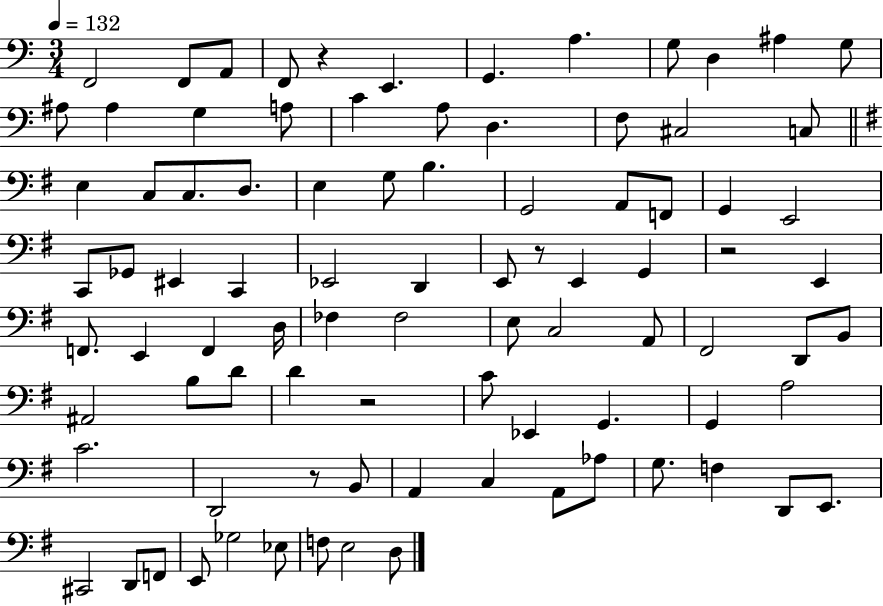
F2/h F2/e A2/e F2/e R/q E2/q. G2/q. A3/q. G3/e D3/q A#3/q G3/e A#3/e A#3/q G3/q A3/e C4/q A3/e D3/q. F3/e C#3/h C3/e E3/q C3/e C3/e. D3/e. E3/q G3/e B3/q. G2/h A2/e F2/e G2/q E2/h C2/e Gb2/e E#2/q C2/q Eb2/h D2/q E2/e R/e E2/q G2/q R/h E2/q F2/e. E2/q F2/q D3/s Fb3/q Fb3/h E3/e C3/h A2/e F#2/h D2/e B2/e A#2/h B3/e D4/e D4/q R/h C4/e Eb2/q G2/q. G2/q A3/h C4/h. D2/h R/e B2/e A2/q C3/q A2/e Ab3/e G3/e. F3/q D2/e E2/e. C#2/h D2/e F2/e E2/e Gb3/h Eb3/e F3/e E3/h D3/e